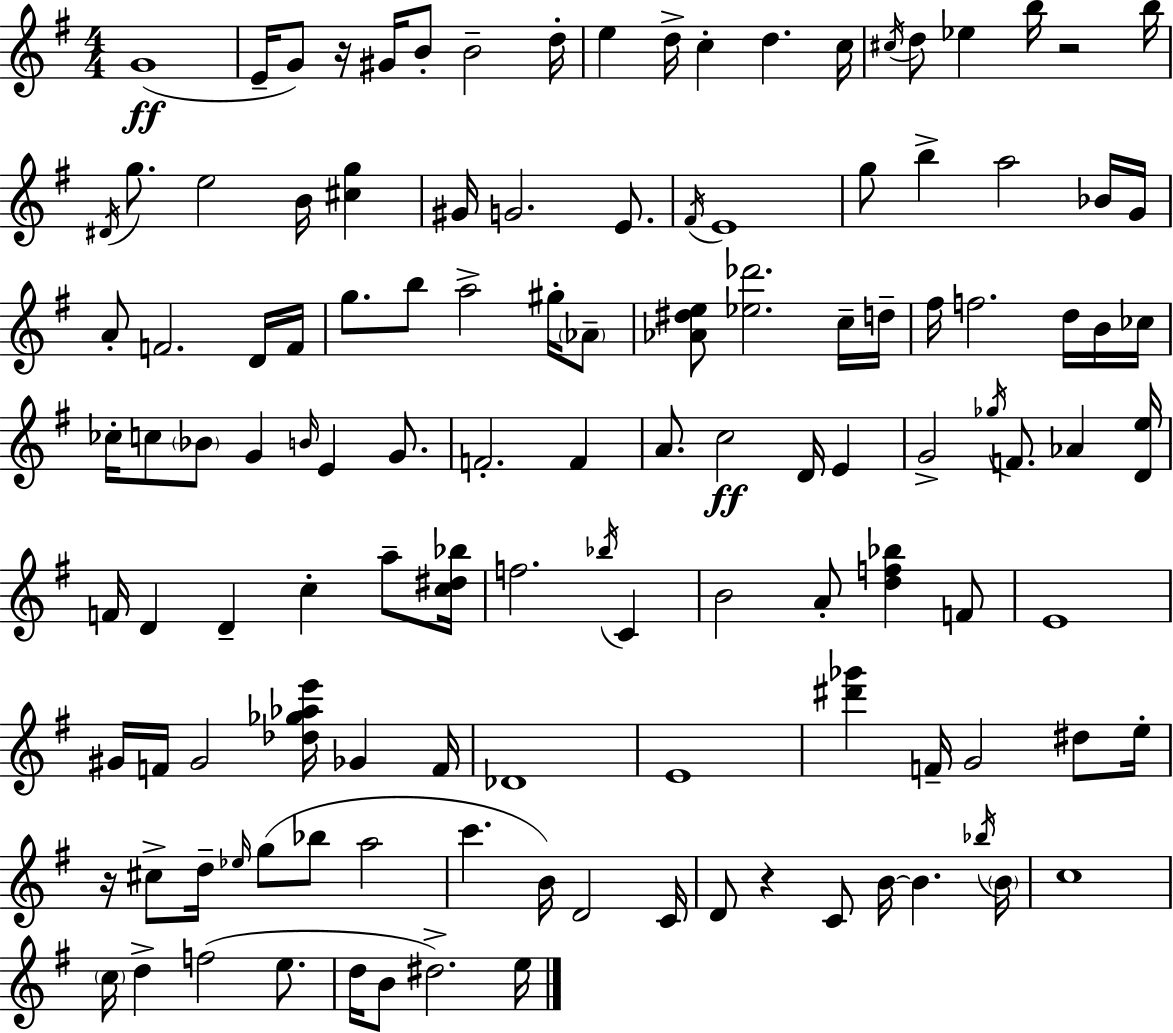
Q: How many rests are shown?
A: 4